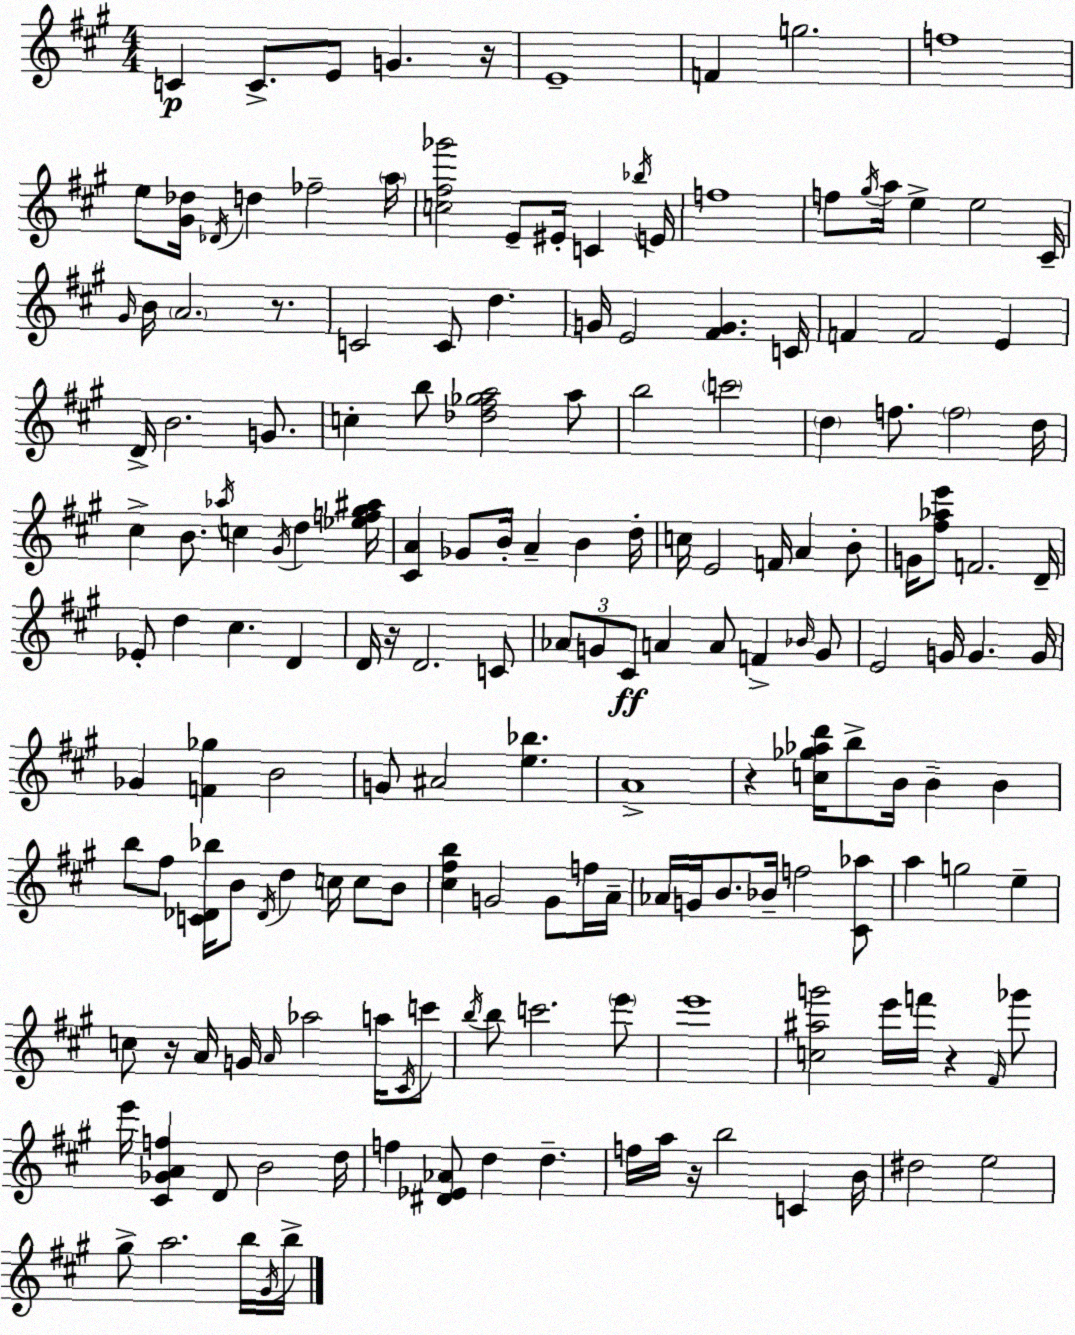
X:1
T:
M:4/4
L:1/8
K:A
!p!=C2 !accent!=C3/2 E =G3 z/2 | !tenuto!E8 | =F2 =g6 | =f8 |
e [G_d]/2 {/_D/2} =d2 !tenuto!_f4 a/2 | [=cf_g']4 !tenuto!E .^E/2 =C2 {/_b/2} =E/2 | =f8 | =f {/g/2} a/2 !accent!e2 e4 !tenuto!C/2 |
{G/2} B/2 A6 z3/2 | =C4 =C d3 | =G/2 E4 [F=G]3 =C/2 | =F2 =F4 E2 |
!accent!D/2 B6 =G3/2 | .=c2 b [_df_ga]4 a | b4 =c'4 | d2 =f3/2 =f4 d/2 |
!accent!c2 B3/2 {/_a/2} =c2 {/G/2} d2 [_e=fg^a]/2 | [CA]2 _G .B/2 !tenuto!A2 B2 .d/2 | =c/2 E4 =F/2 A2 .B | =G/2 [f_ae'] =F6 !tenuto!D/2 |
._E d2 c3 D2 | D/2 z/2 D6 =C | (3_A =G !ff!C =A2 =A !accent!=F2 {_B/2} =G | E4 =G/2 =G3 =G/2 |
_G2 [=F_g]2 B4 | =G ^A4 [e_b]3 | !accent!A8 | z2 [=c_g_ad']/2 !accent!b B/2 !tenuto!B2 B2 |
b f [=C_D_b]/2 =B {/_D/2} =d2 =c/2 =c =B | [cfb]2 =G4 =G =f/2 !tenuto!A/2 | _A/2 =G/2 B3/2 !tenuto!_B/2 =f4 [C_a] | a2 =g4 !tenuto!e2 |
=c z/2 A/2 =G/2 {A/2} _a4 =a/2 {/^C/2} =c' | {/b/2} b =c'6 e' | e'8 | [=c^a=g']4 e'/2 =f'/2 z2 {^F/2} _g' |
e'/2 [C_GA=f]2 D B4 d/2 | =f2 [^D_E_A] =d2 !tenuto!=d3 | =f/2 a/2 z/2 b4 =C2 B/2 | ^d4 e4 |
!accent!g a6 b/2 {/G/2} !accent!b/2 |]